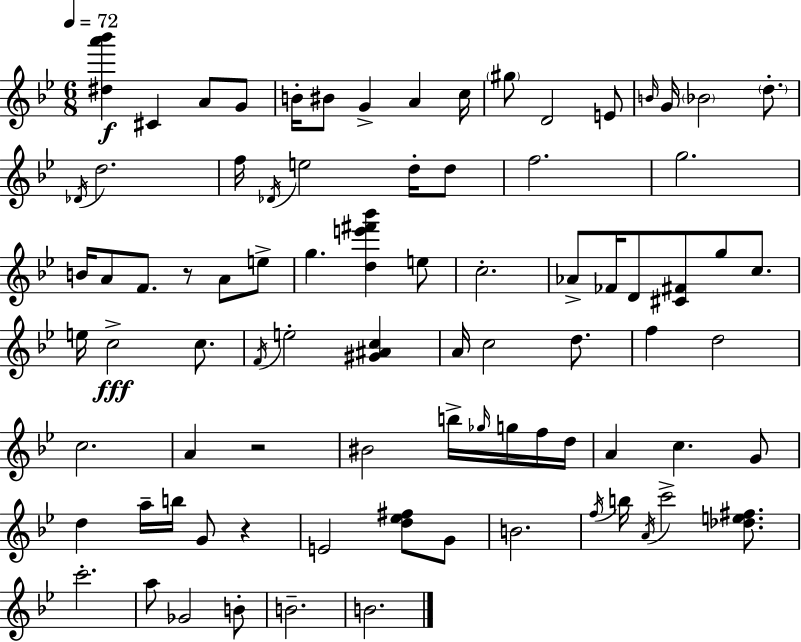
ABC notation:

X:1
T:
M:6/8
L:1/8
Q:1/4=72
K:Gm
!f![^da'b']2 ^C2 A G | .=B/2 ^B !accent!G2 A2 c/2 | ^g D4 =E | {=B/2} G/2 _B4 .d3/2 |
{/_D/2} =d6 | f/2 {/_D/2} =e4 .=d/2 =d | f6 | g6 |
=B/2 A F3/2 z A !accent!=e | g3 [d=e'^f'b']2 =e | .c6 | !accent!_A _F/2 D [^C^F] g =c3/2 |
=e/2 !fff!!accent!c4 c3/2 | {/F/2} .=e4 [^G^Ac]2 | A/2 c4 d3/2 | f2 d4 |
c6 | A2 z4 | ^B4 !accent!=b/2 {_g/2} =g/2 f/2 d/2 | A2 c3 G |
d2 !tenuto!a/2 =b/2 G z2 | =E4 [d_e^f] G | =B6 | {/f/2} =b/2 {/A/2} !accent!c'4 [_d=e^f]3/2 |
.c'6 | a _G4 .=B | !tenuto!=B6 | =B6 |]